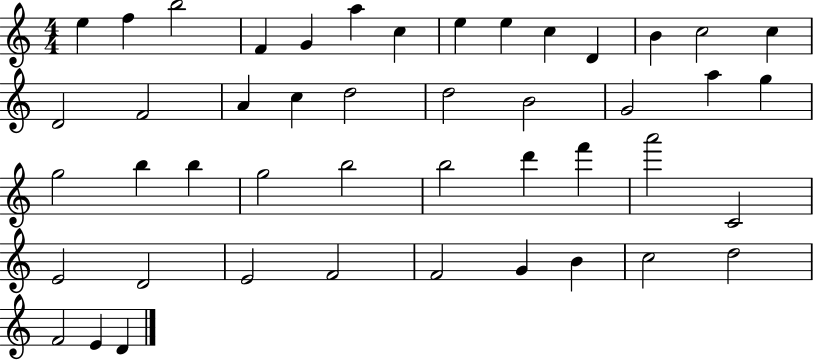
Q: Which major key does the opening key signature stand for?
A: C major